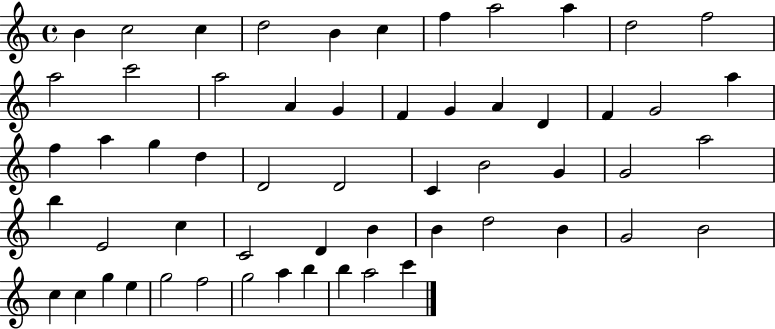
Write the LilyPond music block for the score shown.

{
  \clef treble
  \time 4/4
  \defaultTimeSignature
  \key c \major
  b'4 c''2 c''4 | d''2 b'4 c''4 | f''4 a''2 a''4 | d''2 f''2 | \break a''2 c'''2 | a''2 a'4 g'4 | f'4 g'4 a'4 d'4 | f'4 g'2 a''4 | \break f''4 a''4 g''4 d''4 | d'2 d'2 | c'4 b'2 g'4 | g'2 a''2 | \break b''4 e'2 c''4 | c'2 d'4 b'4 | b'4 d''2 b'4 | g'2 b'2 | \break c''4 c''4 g''4 e''4 | g''2 f''2 | g''2 a''4 b''4 | b''4 a''2 c'''4 | \break \bar "|."
}